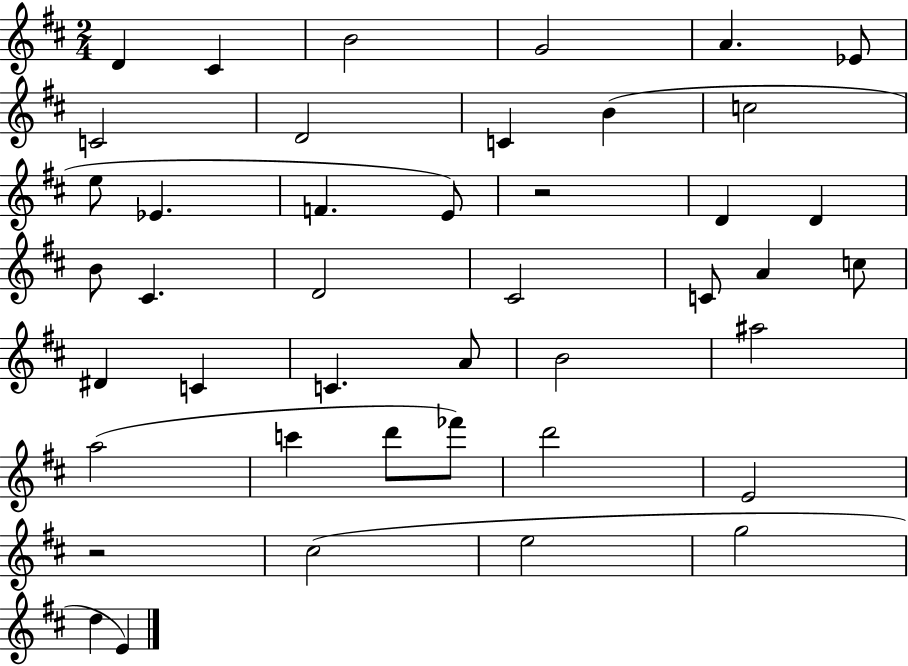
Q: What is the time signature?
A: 2/4